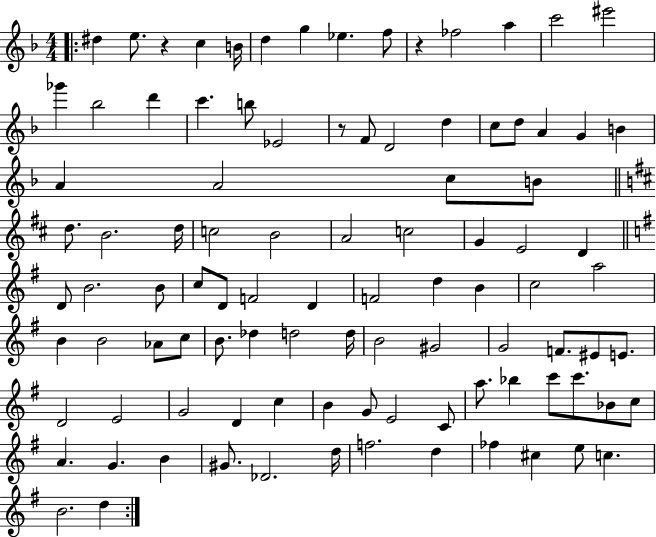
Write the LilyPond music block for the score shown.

{
  \clef treble
  \numericTimeSignature
  \time 4/4
  \key f \major
  \repeat volta 2 { \bar ".|:" dis''4 e''8. r4 c''4 b'16 | d''4 g''4 ees''4. f''8 | r4 fes''2 a''4 | c'''2 eis'''2 | \break ges'''4 bes''2 d'''4 | c'''4. b''8 ees'2 | r8 f'8 d'2 d''4 | c''8 d''8 a'4 g'4 b'4 | \break a'4 a'2 c''8 b'8 | \bar "||" \break \key d \major d''8. b'2. d''16 | c''2 b'2 | a'2 c''2 | g'4 e'2 d'4 | \break \bar "||" \break \key g \major d'8 b'2. b'8 | c''8 d'8 f'2 d'4 | f'2 d''4 b'4 | c''2 a''2 | \break b'4 b'2 aes'8 c''8 | b'8. des''4 d''2 d''16 | b'2 gis'2 | g'2 f'8. eis'8 e'8. | \break d'2 e'2 | g'2 d'4 c''4 | b'4 g'8 e'2 c'8 | a''8. bes''4 c'''8 c'''8. bes'8 c''8 | \break a'4. g'4. b'4 | gis'8. des'2. d''16 | f''2. d''4 | fes''4 cis''4 e''8 c''4. | \break b'2. d''4 | }
}